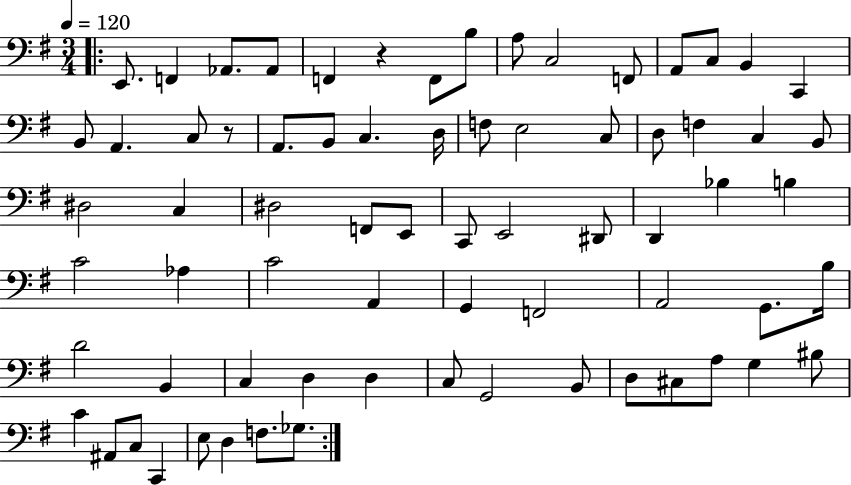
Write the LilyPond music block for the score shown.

{
  \clef bass
  \numericTimeSignature
  \time 3/4
  \key g \major
  \tempo 4 = 120
  \repeat volta 2 { \bar ".|:" e,8. f,4 aes,8. aes,8 | f,4 r4 f,8 b8 | a8 c2 f,8 | a,8 c8 b,4 c,4 | \break b,8 a,4. c8 r8 | a,8. b,8 c4. d16 | f8 e2 c8 | d8 f4 c4 b,8 | \break dis2 c4 | dis2 f,8 e,8 | c,8 e,2 dis,8 | d,4 bes4 b4 | \break c'2 aes4 | c'2 a,4 | g,4 f,2 | a,2 g,8. b16 | \break d'2 b,4 | c4 d4 d4 | c8 g,2 b,8 | d8 cis8 a8 g4 bis8 | \break c'4 ais,8 c8 c,4 | e8 d4 f8. ges8. | }
}